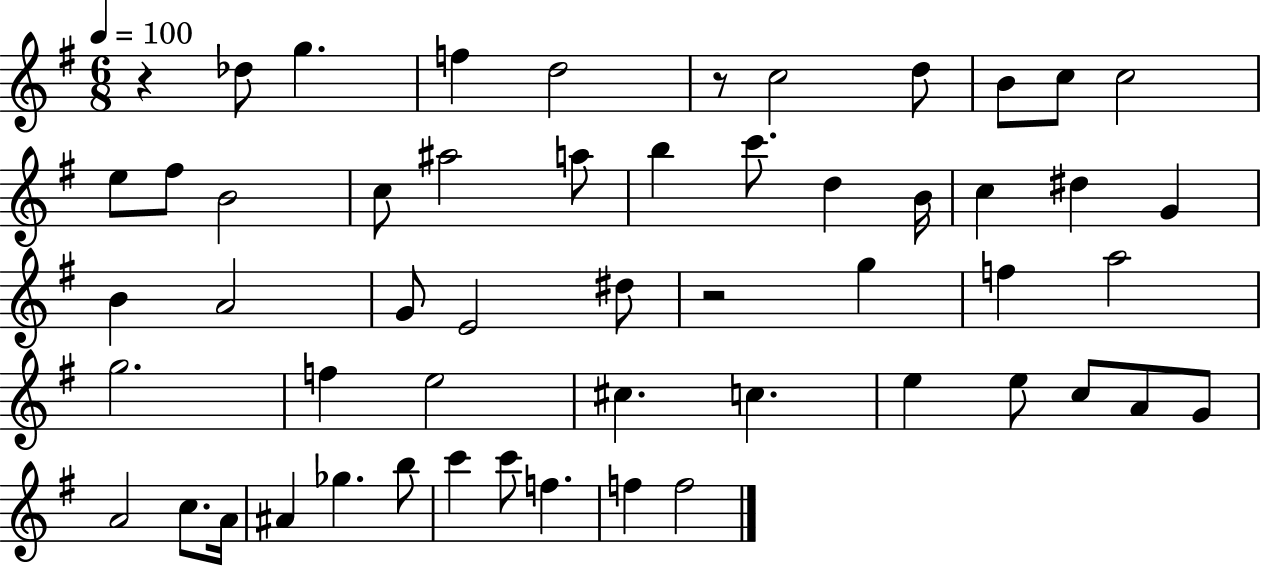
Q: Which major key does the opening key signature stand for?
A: G major